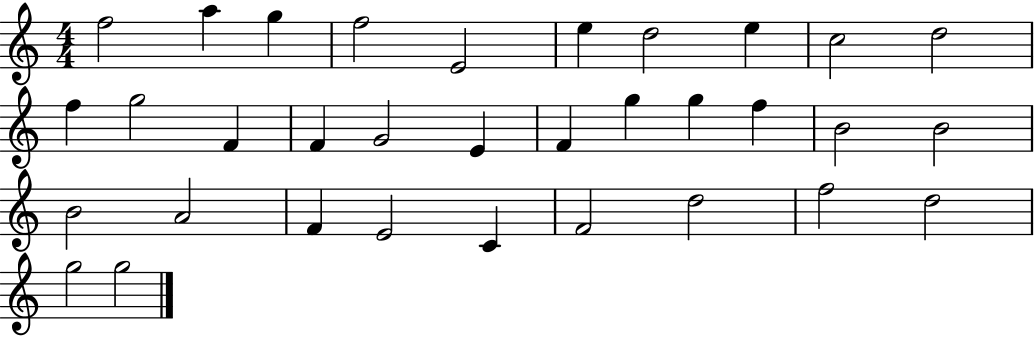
X:1
T:
M:4/4
L:1/8
K:C
f4 a2 g2 | f4 E4 | e2 d4 e2 | c4 d4 |
f2 g4 F2 | F2 G4 E2 | F2 g2 g2 f2 | B4 B4 |
B4 A4 | F2 E4 C2 | F4 d4 | f4 d4 |
g4 g4 |]